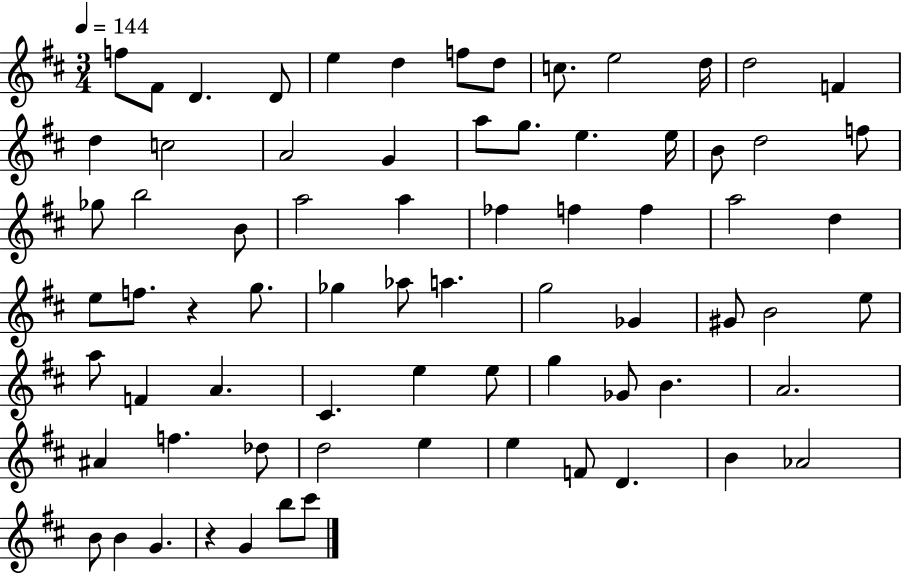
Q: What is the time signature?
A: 3/4